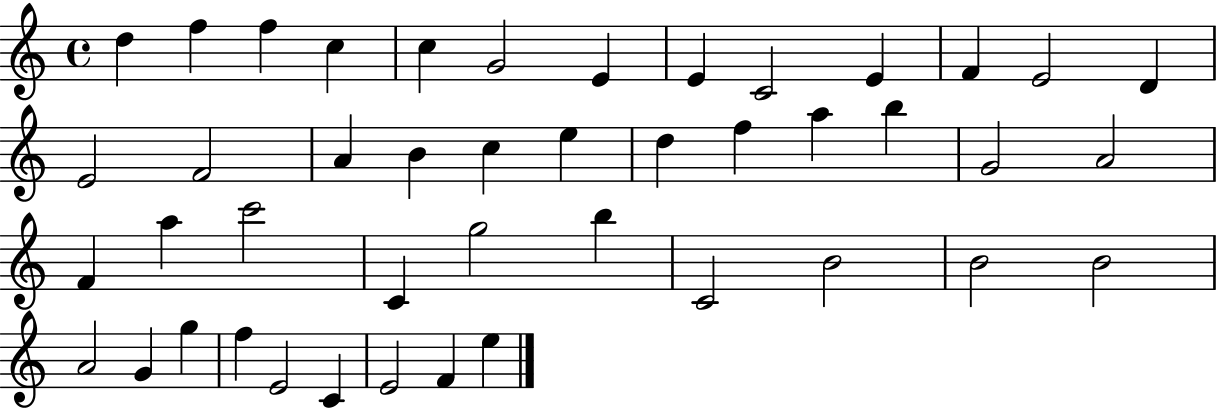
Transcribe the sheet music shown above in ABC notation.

X:1
T:
M:C
L:1/8
K:C
d2 f2 f2 c2 | c2 G4 E2 | E2 C4 E2 | F2 E4 D2 |
E4 F4 | A2 B2 c2 e2 | d2 f2 a2 b2 | G4 A4 |
F2 a2 c'4 | C2 g4 b2 | C4 B4 | B4 B4 |
A4 G2 g2 | f2 E4 C2 | E4 F2 e2 |]